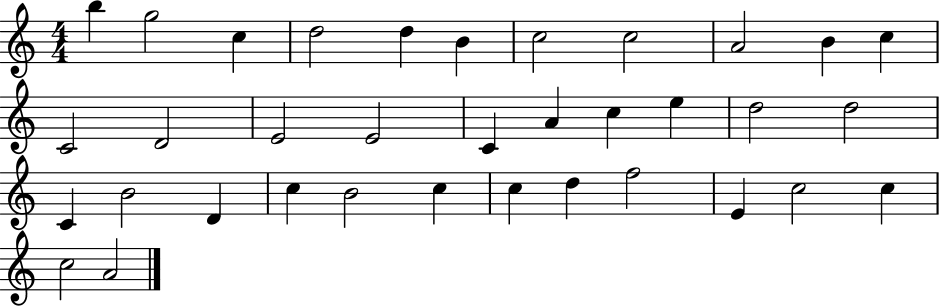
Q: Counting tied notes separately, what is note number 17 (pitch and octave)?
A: A4